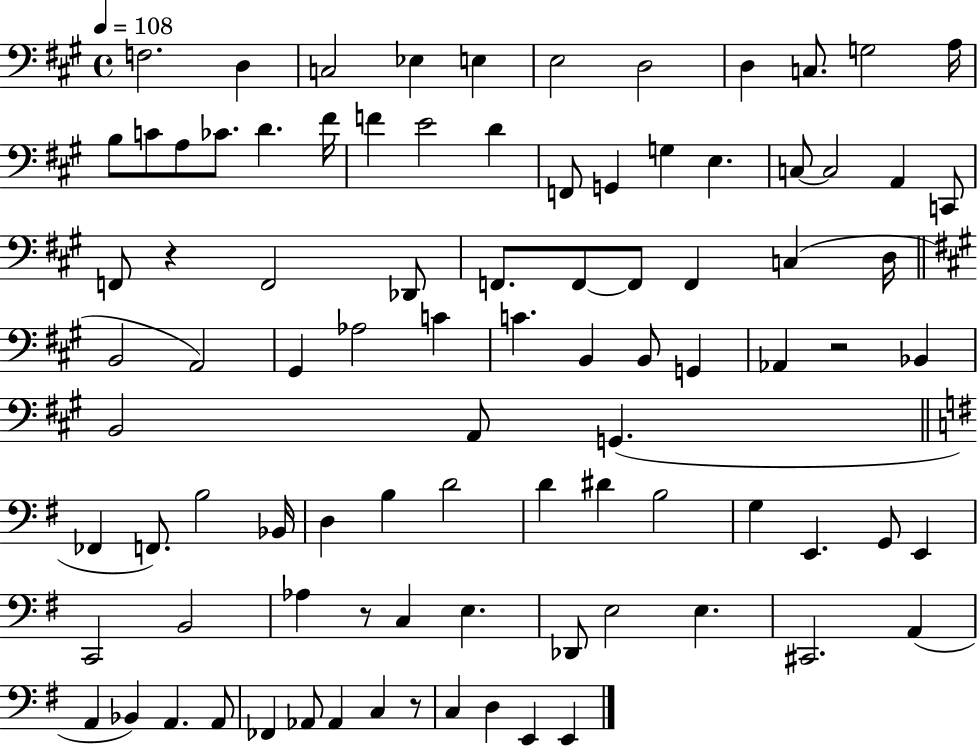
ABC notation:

X:1
T:
M:C
L:1/8
Q:1/4=108
K:A clef=bass
=F,6 D,2 | =C,4 _E,2 =E,2 | E,4 D,4 | D,2 =C,3/2 =G,4 A,/2 |
B, =C A, _C3/2 D3 F/2 | =F2 E4 D2 | =F,, =G,,2 =G,2 E,3 | =C,- =C,4 A,,2 =C,, |
=F,, z2 =F,,4 _D,, | =F,,3/2 =F,,- =F,, =F,,2 (=C,2 D,/2 ||
K:A clef=bass
B,,4 A,,4) | G,,2 _A,4 =C2 | =C3 B,,2 B,, =G,,2 | _A,,2 z4 _B,,2 |
B,,4 A,, (=G,,3 ||
K:G clef=bass
_F,,2 =F,,3/2) B,4 _B,,/2 | D,2 B,2 D4 | D2 ^D2 B,4 | G,2 E,,3 G,, E,,2 |
C,,4 B,,4 | _A,2 z C,2 E,3 | _D,, E,4 E,3 | ^C,,6 (A,,2 |
A,,2 _B,,2) A,,3 A,, | _F,,2 _A,, _A,,2 C,2 z | C,2 D,2 E,,2 E,,2 |]